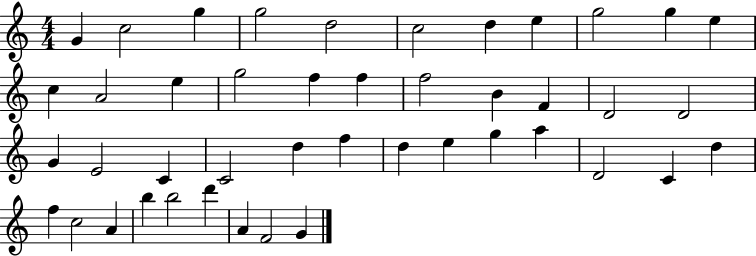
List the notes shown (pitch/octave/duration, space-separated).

G4/q C5/h G5/q G5/h D5/h C5/h D5/q E5/q G5/h G5/q E5/q C5/q A4/h E5/q G5/h F5/q F5/q F5/h B4/q F4/q D4/h D4/h G4/q E4/h C4/q C4/h D5/q F5/q D5/q E5/q G5/q A5/q D4/h C4/q D5/q F5/q C5/h A4/q B5/q B5/h D6/q A4/q F4/h G4/q